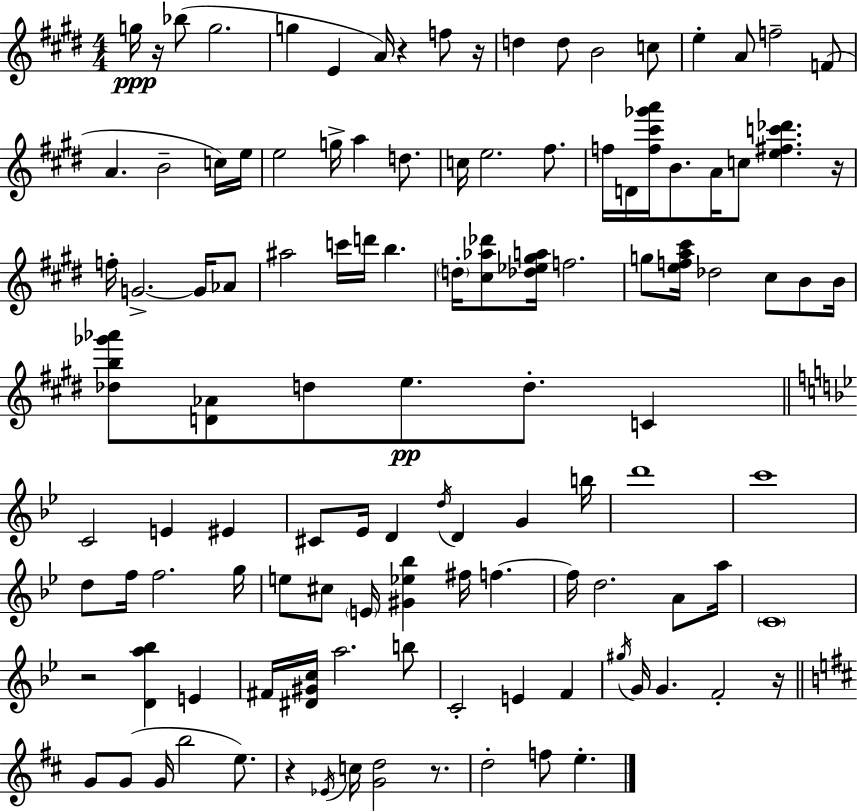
{
  \clef treble
  \numericTimeSignature
  \time 4/4
  \key e \major
  g''16\ppp r16 bes''8( g''2. | g''4 e'4 a'16) r4 f''8 r16 | d''4 d''8 b'2 c''8 | e''4-. a'8 f''2-- f'8( | \break a'4. b'2-- c''16) e''16 | e''2 g''16-> a''4 d''8. | c''16 e''2. fis''8. | f''16 d'16 <f'' cis''' ges''' a'''>16 b'8. a'16 c''8 <e'' fis'' c''' des'''>4. r16 | \break f''16-. g'2.->~ g'16 aes'8 | ais''2 c'''16 d'''16 b''4. | \parenthesize d''16-. <cis'' aes'' des'''>8 <des'' ees'' gis'' a''>16 f''2. | g''8 <e'' f'' a'' cis'''>16 des''2 cis''8 b'8 b'16 | \break <des'' b'' ges''' aes'''>8 <d' aes'>8 d''8 e''8.\pp d''8.-. c'4 | \bar "||" \break \key g \minor c'2 e'4 eis'4 | cis'8 ees'16 d'4 \acciaccatura { d''16 } d'4 g'4 b''16 | d'''1 | c'''1 | \break d''8 f''16 f''2. g''16 | e''8 cis''8 \parenthesize e'16 <gis' ees'' bes''>4 fis''16 f''4.~ | f''16 d''2. a'8 a''16 | \parenthesize c'1 | \break r2 <d' a'' bes''>4 e'4 | fis'16 <dis' gis' c''>16 a''2. b''8 | c'2-. e'4 f'4 | \acciaccatura { gis''16 } g'16 g'4. f'2-. r16 | \break \bar "||" \break \key d \major g'8 g'8( g'16 b''2 e''8.) | r4 \acciaccatura { ees'16 } c''16 <g' d''>2 r8. | d''2-. f''8 e''4.-. | \bar "|."
}